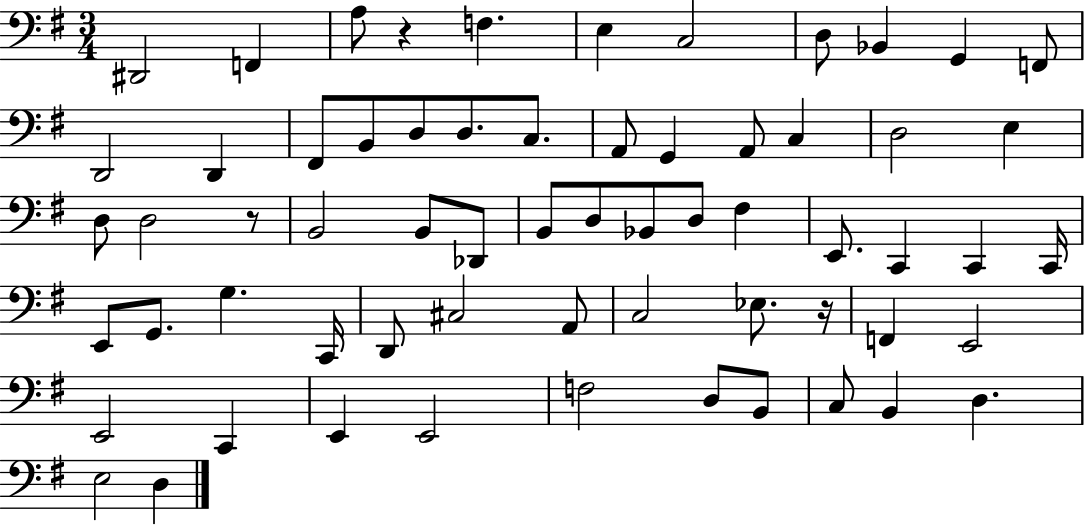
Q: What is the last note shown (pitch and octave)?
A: D3